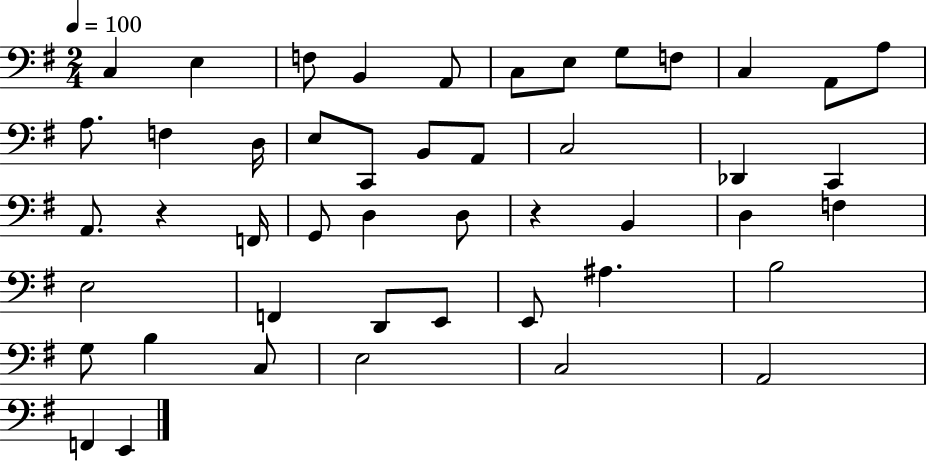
C3/q E3/q F3/e B2/q A2/e C3/e E3/e G3/e F3/e C3/q A2/e A3/e A3/e. F3/q D3/s E3/e C2/e B2/e A2/e C3/h Db2/q C2/q A2/e. R/q F2/s G2/e D3/q D3/e R/q B2/q D3/q F3/q E3/h F2/q D2/e E2/e E2/e A#3/q. B3/h G3/e B3/q C3/e E3/h C3/h A2/h F2/q E2/q